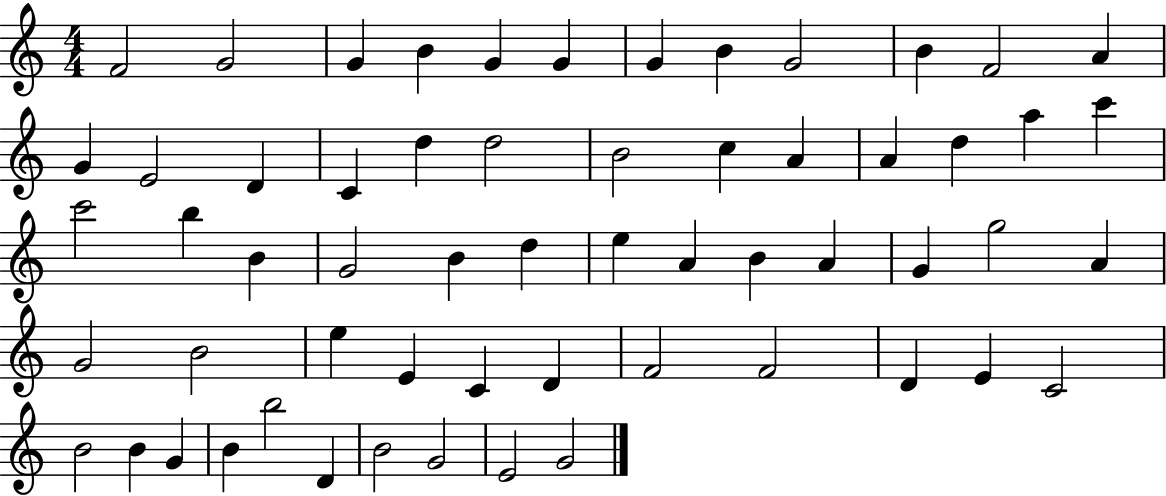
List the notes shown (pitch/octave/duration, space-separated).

F4/h G4/h G4/q B4/q G4/q G4/q G4/q B4/q G4/h B4/q F4/h A4/q G4/q E4/h D4/q C4/q D5/q D5/h B4/h C5/q A4/q A4/q D5/q A5/q C6/q C6/h B5/q B4/q G4/h B4/q D5/q E5/q A4/q B4/q A4/q G4/q G5/h A4/q G4/h B4/h E5/q E4/q C4/q D4/q F4/h F4/h D4/q E4/q C4/h B4/h B4/q G4/q B4/q B5/h D4/q B4/h G4/h E4/h G4/h